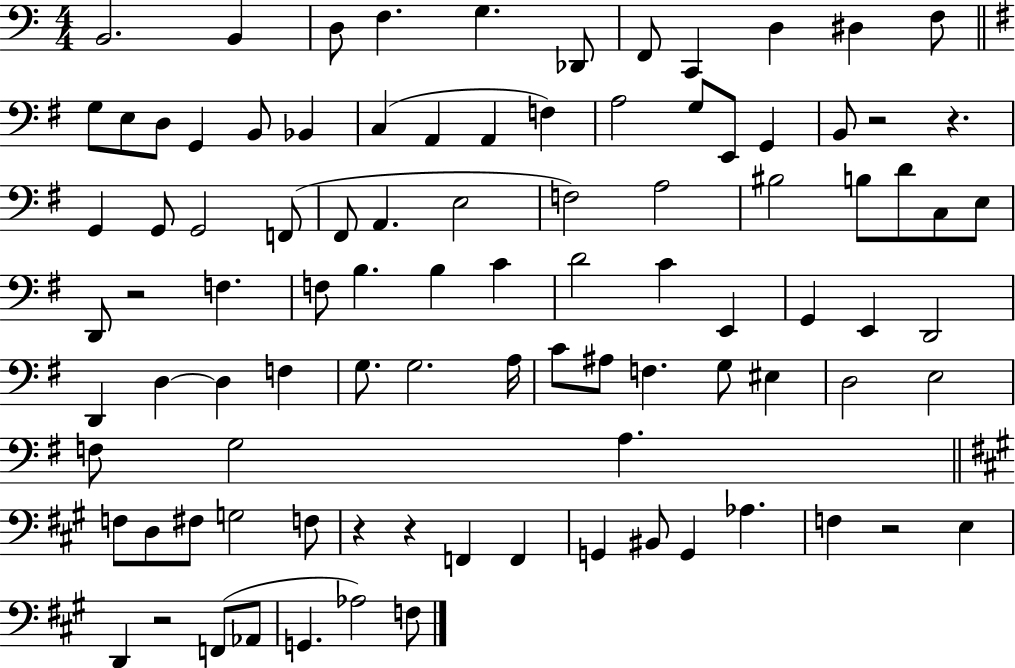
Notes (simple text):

B2/h. B2/q D3/e F3/q. G3/q. Db2/e F2/e C2/q D3/q D#3/q F3/e G3/e E3/e D3/e G2/q B2/e Bb2/q C3/q A2/q A2/q F3/q A3/h G3/e E2/e G2/q B2/e R/h R/q. G2/q G2/e G2/h F2/e F#2/e A2/q. E3/h F3/h A3/h B#3/h B3/e D4/e C3/e E3/e D2/e R/h F3/q. F3/e B3/q. B3/q C4/q D4/h C4/q E2/q G2/q E2/q D2/h D2/q D3/q D3/q F3/q G3/e. G3/h. A3/s C4/e A#3/e F3/q. G3/e E#3/q D3/h E3/h F3/e G3/h A3/q. F3/e D3/e F#3/e G3/h F3/e R/q R/q F2/q F2/q G2/q B#2/e G2/q Ab3/q. F3/q R/h E3/q D2/q R/h F2/e Ab2/e G2/q. Ab3/h F3/e